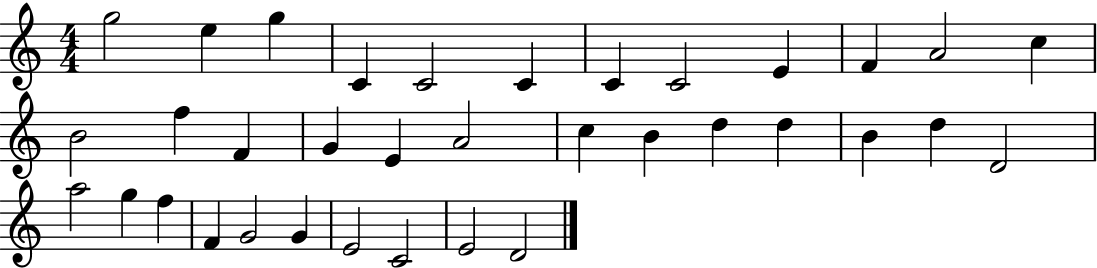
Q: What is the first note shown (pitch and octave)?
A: G5